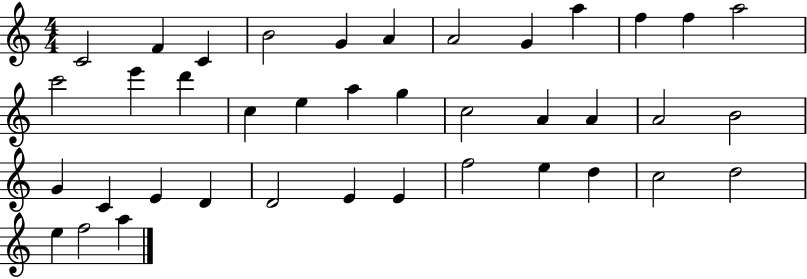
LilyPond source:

{
  \clef treble
  \numericTimeSignature
  \time 4/4
  \key c \major
  c'2 f'4 c'4 | b'2 g'4 a'4 | a'2 g'4 a''4 | f''4 f''4 a''2 | \break c'''2 e'''4 d'''4 | c''4 e''4 a''4 g''4 | c''2 a'4 a'4 | a'2 b'2 | \break g'4 c'4 e'4 d'4 | d'2 e'4 e'4 | f''2 e''4 d''4 | c''2 d''2 | \break e''4 f''2 a''4 | \bar "|."
}